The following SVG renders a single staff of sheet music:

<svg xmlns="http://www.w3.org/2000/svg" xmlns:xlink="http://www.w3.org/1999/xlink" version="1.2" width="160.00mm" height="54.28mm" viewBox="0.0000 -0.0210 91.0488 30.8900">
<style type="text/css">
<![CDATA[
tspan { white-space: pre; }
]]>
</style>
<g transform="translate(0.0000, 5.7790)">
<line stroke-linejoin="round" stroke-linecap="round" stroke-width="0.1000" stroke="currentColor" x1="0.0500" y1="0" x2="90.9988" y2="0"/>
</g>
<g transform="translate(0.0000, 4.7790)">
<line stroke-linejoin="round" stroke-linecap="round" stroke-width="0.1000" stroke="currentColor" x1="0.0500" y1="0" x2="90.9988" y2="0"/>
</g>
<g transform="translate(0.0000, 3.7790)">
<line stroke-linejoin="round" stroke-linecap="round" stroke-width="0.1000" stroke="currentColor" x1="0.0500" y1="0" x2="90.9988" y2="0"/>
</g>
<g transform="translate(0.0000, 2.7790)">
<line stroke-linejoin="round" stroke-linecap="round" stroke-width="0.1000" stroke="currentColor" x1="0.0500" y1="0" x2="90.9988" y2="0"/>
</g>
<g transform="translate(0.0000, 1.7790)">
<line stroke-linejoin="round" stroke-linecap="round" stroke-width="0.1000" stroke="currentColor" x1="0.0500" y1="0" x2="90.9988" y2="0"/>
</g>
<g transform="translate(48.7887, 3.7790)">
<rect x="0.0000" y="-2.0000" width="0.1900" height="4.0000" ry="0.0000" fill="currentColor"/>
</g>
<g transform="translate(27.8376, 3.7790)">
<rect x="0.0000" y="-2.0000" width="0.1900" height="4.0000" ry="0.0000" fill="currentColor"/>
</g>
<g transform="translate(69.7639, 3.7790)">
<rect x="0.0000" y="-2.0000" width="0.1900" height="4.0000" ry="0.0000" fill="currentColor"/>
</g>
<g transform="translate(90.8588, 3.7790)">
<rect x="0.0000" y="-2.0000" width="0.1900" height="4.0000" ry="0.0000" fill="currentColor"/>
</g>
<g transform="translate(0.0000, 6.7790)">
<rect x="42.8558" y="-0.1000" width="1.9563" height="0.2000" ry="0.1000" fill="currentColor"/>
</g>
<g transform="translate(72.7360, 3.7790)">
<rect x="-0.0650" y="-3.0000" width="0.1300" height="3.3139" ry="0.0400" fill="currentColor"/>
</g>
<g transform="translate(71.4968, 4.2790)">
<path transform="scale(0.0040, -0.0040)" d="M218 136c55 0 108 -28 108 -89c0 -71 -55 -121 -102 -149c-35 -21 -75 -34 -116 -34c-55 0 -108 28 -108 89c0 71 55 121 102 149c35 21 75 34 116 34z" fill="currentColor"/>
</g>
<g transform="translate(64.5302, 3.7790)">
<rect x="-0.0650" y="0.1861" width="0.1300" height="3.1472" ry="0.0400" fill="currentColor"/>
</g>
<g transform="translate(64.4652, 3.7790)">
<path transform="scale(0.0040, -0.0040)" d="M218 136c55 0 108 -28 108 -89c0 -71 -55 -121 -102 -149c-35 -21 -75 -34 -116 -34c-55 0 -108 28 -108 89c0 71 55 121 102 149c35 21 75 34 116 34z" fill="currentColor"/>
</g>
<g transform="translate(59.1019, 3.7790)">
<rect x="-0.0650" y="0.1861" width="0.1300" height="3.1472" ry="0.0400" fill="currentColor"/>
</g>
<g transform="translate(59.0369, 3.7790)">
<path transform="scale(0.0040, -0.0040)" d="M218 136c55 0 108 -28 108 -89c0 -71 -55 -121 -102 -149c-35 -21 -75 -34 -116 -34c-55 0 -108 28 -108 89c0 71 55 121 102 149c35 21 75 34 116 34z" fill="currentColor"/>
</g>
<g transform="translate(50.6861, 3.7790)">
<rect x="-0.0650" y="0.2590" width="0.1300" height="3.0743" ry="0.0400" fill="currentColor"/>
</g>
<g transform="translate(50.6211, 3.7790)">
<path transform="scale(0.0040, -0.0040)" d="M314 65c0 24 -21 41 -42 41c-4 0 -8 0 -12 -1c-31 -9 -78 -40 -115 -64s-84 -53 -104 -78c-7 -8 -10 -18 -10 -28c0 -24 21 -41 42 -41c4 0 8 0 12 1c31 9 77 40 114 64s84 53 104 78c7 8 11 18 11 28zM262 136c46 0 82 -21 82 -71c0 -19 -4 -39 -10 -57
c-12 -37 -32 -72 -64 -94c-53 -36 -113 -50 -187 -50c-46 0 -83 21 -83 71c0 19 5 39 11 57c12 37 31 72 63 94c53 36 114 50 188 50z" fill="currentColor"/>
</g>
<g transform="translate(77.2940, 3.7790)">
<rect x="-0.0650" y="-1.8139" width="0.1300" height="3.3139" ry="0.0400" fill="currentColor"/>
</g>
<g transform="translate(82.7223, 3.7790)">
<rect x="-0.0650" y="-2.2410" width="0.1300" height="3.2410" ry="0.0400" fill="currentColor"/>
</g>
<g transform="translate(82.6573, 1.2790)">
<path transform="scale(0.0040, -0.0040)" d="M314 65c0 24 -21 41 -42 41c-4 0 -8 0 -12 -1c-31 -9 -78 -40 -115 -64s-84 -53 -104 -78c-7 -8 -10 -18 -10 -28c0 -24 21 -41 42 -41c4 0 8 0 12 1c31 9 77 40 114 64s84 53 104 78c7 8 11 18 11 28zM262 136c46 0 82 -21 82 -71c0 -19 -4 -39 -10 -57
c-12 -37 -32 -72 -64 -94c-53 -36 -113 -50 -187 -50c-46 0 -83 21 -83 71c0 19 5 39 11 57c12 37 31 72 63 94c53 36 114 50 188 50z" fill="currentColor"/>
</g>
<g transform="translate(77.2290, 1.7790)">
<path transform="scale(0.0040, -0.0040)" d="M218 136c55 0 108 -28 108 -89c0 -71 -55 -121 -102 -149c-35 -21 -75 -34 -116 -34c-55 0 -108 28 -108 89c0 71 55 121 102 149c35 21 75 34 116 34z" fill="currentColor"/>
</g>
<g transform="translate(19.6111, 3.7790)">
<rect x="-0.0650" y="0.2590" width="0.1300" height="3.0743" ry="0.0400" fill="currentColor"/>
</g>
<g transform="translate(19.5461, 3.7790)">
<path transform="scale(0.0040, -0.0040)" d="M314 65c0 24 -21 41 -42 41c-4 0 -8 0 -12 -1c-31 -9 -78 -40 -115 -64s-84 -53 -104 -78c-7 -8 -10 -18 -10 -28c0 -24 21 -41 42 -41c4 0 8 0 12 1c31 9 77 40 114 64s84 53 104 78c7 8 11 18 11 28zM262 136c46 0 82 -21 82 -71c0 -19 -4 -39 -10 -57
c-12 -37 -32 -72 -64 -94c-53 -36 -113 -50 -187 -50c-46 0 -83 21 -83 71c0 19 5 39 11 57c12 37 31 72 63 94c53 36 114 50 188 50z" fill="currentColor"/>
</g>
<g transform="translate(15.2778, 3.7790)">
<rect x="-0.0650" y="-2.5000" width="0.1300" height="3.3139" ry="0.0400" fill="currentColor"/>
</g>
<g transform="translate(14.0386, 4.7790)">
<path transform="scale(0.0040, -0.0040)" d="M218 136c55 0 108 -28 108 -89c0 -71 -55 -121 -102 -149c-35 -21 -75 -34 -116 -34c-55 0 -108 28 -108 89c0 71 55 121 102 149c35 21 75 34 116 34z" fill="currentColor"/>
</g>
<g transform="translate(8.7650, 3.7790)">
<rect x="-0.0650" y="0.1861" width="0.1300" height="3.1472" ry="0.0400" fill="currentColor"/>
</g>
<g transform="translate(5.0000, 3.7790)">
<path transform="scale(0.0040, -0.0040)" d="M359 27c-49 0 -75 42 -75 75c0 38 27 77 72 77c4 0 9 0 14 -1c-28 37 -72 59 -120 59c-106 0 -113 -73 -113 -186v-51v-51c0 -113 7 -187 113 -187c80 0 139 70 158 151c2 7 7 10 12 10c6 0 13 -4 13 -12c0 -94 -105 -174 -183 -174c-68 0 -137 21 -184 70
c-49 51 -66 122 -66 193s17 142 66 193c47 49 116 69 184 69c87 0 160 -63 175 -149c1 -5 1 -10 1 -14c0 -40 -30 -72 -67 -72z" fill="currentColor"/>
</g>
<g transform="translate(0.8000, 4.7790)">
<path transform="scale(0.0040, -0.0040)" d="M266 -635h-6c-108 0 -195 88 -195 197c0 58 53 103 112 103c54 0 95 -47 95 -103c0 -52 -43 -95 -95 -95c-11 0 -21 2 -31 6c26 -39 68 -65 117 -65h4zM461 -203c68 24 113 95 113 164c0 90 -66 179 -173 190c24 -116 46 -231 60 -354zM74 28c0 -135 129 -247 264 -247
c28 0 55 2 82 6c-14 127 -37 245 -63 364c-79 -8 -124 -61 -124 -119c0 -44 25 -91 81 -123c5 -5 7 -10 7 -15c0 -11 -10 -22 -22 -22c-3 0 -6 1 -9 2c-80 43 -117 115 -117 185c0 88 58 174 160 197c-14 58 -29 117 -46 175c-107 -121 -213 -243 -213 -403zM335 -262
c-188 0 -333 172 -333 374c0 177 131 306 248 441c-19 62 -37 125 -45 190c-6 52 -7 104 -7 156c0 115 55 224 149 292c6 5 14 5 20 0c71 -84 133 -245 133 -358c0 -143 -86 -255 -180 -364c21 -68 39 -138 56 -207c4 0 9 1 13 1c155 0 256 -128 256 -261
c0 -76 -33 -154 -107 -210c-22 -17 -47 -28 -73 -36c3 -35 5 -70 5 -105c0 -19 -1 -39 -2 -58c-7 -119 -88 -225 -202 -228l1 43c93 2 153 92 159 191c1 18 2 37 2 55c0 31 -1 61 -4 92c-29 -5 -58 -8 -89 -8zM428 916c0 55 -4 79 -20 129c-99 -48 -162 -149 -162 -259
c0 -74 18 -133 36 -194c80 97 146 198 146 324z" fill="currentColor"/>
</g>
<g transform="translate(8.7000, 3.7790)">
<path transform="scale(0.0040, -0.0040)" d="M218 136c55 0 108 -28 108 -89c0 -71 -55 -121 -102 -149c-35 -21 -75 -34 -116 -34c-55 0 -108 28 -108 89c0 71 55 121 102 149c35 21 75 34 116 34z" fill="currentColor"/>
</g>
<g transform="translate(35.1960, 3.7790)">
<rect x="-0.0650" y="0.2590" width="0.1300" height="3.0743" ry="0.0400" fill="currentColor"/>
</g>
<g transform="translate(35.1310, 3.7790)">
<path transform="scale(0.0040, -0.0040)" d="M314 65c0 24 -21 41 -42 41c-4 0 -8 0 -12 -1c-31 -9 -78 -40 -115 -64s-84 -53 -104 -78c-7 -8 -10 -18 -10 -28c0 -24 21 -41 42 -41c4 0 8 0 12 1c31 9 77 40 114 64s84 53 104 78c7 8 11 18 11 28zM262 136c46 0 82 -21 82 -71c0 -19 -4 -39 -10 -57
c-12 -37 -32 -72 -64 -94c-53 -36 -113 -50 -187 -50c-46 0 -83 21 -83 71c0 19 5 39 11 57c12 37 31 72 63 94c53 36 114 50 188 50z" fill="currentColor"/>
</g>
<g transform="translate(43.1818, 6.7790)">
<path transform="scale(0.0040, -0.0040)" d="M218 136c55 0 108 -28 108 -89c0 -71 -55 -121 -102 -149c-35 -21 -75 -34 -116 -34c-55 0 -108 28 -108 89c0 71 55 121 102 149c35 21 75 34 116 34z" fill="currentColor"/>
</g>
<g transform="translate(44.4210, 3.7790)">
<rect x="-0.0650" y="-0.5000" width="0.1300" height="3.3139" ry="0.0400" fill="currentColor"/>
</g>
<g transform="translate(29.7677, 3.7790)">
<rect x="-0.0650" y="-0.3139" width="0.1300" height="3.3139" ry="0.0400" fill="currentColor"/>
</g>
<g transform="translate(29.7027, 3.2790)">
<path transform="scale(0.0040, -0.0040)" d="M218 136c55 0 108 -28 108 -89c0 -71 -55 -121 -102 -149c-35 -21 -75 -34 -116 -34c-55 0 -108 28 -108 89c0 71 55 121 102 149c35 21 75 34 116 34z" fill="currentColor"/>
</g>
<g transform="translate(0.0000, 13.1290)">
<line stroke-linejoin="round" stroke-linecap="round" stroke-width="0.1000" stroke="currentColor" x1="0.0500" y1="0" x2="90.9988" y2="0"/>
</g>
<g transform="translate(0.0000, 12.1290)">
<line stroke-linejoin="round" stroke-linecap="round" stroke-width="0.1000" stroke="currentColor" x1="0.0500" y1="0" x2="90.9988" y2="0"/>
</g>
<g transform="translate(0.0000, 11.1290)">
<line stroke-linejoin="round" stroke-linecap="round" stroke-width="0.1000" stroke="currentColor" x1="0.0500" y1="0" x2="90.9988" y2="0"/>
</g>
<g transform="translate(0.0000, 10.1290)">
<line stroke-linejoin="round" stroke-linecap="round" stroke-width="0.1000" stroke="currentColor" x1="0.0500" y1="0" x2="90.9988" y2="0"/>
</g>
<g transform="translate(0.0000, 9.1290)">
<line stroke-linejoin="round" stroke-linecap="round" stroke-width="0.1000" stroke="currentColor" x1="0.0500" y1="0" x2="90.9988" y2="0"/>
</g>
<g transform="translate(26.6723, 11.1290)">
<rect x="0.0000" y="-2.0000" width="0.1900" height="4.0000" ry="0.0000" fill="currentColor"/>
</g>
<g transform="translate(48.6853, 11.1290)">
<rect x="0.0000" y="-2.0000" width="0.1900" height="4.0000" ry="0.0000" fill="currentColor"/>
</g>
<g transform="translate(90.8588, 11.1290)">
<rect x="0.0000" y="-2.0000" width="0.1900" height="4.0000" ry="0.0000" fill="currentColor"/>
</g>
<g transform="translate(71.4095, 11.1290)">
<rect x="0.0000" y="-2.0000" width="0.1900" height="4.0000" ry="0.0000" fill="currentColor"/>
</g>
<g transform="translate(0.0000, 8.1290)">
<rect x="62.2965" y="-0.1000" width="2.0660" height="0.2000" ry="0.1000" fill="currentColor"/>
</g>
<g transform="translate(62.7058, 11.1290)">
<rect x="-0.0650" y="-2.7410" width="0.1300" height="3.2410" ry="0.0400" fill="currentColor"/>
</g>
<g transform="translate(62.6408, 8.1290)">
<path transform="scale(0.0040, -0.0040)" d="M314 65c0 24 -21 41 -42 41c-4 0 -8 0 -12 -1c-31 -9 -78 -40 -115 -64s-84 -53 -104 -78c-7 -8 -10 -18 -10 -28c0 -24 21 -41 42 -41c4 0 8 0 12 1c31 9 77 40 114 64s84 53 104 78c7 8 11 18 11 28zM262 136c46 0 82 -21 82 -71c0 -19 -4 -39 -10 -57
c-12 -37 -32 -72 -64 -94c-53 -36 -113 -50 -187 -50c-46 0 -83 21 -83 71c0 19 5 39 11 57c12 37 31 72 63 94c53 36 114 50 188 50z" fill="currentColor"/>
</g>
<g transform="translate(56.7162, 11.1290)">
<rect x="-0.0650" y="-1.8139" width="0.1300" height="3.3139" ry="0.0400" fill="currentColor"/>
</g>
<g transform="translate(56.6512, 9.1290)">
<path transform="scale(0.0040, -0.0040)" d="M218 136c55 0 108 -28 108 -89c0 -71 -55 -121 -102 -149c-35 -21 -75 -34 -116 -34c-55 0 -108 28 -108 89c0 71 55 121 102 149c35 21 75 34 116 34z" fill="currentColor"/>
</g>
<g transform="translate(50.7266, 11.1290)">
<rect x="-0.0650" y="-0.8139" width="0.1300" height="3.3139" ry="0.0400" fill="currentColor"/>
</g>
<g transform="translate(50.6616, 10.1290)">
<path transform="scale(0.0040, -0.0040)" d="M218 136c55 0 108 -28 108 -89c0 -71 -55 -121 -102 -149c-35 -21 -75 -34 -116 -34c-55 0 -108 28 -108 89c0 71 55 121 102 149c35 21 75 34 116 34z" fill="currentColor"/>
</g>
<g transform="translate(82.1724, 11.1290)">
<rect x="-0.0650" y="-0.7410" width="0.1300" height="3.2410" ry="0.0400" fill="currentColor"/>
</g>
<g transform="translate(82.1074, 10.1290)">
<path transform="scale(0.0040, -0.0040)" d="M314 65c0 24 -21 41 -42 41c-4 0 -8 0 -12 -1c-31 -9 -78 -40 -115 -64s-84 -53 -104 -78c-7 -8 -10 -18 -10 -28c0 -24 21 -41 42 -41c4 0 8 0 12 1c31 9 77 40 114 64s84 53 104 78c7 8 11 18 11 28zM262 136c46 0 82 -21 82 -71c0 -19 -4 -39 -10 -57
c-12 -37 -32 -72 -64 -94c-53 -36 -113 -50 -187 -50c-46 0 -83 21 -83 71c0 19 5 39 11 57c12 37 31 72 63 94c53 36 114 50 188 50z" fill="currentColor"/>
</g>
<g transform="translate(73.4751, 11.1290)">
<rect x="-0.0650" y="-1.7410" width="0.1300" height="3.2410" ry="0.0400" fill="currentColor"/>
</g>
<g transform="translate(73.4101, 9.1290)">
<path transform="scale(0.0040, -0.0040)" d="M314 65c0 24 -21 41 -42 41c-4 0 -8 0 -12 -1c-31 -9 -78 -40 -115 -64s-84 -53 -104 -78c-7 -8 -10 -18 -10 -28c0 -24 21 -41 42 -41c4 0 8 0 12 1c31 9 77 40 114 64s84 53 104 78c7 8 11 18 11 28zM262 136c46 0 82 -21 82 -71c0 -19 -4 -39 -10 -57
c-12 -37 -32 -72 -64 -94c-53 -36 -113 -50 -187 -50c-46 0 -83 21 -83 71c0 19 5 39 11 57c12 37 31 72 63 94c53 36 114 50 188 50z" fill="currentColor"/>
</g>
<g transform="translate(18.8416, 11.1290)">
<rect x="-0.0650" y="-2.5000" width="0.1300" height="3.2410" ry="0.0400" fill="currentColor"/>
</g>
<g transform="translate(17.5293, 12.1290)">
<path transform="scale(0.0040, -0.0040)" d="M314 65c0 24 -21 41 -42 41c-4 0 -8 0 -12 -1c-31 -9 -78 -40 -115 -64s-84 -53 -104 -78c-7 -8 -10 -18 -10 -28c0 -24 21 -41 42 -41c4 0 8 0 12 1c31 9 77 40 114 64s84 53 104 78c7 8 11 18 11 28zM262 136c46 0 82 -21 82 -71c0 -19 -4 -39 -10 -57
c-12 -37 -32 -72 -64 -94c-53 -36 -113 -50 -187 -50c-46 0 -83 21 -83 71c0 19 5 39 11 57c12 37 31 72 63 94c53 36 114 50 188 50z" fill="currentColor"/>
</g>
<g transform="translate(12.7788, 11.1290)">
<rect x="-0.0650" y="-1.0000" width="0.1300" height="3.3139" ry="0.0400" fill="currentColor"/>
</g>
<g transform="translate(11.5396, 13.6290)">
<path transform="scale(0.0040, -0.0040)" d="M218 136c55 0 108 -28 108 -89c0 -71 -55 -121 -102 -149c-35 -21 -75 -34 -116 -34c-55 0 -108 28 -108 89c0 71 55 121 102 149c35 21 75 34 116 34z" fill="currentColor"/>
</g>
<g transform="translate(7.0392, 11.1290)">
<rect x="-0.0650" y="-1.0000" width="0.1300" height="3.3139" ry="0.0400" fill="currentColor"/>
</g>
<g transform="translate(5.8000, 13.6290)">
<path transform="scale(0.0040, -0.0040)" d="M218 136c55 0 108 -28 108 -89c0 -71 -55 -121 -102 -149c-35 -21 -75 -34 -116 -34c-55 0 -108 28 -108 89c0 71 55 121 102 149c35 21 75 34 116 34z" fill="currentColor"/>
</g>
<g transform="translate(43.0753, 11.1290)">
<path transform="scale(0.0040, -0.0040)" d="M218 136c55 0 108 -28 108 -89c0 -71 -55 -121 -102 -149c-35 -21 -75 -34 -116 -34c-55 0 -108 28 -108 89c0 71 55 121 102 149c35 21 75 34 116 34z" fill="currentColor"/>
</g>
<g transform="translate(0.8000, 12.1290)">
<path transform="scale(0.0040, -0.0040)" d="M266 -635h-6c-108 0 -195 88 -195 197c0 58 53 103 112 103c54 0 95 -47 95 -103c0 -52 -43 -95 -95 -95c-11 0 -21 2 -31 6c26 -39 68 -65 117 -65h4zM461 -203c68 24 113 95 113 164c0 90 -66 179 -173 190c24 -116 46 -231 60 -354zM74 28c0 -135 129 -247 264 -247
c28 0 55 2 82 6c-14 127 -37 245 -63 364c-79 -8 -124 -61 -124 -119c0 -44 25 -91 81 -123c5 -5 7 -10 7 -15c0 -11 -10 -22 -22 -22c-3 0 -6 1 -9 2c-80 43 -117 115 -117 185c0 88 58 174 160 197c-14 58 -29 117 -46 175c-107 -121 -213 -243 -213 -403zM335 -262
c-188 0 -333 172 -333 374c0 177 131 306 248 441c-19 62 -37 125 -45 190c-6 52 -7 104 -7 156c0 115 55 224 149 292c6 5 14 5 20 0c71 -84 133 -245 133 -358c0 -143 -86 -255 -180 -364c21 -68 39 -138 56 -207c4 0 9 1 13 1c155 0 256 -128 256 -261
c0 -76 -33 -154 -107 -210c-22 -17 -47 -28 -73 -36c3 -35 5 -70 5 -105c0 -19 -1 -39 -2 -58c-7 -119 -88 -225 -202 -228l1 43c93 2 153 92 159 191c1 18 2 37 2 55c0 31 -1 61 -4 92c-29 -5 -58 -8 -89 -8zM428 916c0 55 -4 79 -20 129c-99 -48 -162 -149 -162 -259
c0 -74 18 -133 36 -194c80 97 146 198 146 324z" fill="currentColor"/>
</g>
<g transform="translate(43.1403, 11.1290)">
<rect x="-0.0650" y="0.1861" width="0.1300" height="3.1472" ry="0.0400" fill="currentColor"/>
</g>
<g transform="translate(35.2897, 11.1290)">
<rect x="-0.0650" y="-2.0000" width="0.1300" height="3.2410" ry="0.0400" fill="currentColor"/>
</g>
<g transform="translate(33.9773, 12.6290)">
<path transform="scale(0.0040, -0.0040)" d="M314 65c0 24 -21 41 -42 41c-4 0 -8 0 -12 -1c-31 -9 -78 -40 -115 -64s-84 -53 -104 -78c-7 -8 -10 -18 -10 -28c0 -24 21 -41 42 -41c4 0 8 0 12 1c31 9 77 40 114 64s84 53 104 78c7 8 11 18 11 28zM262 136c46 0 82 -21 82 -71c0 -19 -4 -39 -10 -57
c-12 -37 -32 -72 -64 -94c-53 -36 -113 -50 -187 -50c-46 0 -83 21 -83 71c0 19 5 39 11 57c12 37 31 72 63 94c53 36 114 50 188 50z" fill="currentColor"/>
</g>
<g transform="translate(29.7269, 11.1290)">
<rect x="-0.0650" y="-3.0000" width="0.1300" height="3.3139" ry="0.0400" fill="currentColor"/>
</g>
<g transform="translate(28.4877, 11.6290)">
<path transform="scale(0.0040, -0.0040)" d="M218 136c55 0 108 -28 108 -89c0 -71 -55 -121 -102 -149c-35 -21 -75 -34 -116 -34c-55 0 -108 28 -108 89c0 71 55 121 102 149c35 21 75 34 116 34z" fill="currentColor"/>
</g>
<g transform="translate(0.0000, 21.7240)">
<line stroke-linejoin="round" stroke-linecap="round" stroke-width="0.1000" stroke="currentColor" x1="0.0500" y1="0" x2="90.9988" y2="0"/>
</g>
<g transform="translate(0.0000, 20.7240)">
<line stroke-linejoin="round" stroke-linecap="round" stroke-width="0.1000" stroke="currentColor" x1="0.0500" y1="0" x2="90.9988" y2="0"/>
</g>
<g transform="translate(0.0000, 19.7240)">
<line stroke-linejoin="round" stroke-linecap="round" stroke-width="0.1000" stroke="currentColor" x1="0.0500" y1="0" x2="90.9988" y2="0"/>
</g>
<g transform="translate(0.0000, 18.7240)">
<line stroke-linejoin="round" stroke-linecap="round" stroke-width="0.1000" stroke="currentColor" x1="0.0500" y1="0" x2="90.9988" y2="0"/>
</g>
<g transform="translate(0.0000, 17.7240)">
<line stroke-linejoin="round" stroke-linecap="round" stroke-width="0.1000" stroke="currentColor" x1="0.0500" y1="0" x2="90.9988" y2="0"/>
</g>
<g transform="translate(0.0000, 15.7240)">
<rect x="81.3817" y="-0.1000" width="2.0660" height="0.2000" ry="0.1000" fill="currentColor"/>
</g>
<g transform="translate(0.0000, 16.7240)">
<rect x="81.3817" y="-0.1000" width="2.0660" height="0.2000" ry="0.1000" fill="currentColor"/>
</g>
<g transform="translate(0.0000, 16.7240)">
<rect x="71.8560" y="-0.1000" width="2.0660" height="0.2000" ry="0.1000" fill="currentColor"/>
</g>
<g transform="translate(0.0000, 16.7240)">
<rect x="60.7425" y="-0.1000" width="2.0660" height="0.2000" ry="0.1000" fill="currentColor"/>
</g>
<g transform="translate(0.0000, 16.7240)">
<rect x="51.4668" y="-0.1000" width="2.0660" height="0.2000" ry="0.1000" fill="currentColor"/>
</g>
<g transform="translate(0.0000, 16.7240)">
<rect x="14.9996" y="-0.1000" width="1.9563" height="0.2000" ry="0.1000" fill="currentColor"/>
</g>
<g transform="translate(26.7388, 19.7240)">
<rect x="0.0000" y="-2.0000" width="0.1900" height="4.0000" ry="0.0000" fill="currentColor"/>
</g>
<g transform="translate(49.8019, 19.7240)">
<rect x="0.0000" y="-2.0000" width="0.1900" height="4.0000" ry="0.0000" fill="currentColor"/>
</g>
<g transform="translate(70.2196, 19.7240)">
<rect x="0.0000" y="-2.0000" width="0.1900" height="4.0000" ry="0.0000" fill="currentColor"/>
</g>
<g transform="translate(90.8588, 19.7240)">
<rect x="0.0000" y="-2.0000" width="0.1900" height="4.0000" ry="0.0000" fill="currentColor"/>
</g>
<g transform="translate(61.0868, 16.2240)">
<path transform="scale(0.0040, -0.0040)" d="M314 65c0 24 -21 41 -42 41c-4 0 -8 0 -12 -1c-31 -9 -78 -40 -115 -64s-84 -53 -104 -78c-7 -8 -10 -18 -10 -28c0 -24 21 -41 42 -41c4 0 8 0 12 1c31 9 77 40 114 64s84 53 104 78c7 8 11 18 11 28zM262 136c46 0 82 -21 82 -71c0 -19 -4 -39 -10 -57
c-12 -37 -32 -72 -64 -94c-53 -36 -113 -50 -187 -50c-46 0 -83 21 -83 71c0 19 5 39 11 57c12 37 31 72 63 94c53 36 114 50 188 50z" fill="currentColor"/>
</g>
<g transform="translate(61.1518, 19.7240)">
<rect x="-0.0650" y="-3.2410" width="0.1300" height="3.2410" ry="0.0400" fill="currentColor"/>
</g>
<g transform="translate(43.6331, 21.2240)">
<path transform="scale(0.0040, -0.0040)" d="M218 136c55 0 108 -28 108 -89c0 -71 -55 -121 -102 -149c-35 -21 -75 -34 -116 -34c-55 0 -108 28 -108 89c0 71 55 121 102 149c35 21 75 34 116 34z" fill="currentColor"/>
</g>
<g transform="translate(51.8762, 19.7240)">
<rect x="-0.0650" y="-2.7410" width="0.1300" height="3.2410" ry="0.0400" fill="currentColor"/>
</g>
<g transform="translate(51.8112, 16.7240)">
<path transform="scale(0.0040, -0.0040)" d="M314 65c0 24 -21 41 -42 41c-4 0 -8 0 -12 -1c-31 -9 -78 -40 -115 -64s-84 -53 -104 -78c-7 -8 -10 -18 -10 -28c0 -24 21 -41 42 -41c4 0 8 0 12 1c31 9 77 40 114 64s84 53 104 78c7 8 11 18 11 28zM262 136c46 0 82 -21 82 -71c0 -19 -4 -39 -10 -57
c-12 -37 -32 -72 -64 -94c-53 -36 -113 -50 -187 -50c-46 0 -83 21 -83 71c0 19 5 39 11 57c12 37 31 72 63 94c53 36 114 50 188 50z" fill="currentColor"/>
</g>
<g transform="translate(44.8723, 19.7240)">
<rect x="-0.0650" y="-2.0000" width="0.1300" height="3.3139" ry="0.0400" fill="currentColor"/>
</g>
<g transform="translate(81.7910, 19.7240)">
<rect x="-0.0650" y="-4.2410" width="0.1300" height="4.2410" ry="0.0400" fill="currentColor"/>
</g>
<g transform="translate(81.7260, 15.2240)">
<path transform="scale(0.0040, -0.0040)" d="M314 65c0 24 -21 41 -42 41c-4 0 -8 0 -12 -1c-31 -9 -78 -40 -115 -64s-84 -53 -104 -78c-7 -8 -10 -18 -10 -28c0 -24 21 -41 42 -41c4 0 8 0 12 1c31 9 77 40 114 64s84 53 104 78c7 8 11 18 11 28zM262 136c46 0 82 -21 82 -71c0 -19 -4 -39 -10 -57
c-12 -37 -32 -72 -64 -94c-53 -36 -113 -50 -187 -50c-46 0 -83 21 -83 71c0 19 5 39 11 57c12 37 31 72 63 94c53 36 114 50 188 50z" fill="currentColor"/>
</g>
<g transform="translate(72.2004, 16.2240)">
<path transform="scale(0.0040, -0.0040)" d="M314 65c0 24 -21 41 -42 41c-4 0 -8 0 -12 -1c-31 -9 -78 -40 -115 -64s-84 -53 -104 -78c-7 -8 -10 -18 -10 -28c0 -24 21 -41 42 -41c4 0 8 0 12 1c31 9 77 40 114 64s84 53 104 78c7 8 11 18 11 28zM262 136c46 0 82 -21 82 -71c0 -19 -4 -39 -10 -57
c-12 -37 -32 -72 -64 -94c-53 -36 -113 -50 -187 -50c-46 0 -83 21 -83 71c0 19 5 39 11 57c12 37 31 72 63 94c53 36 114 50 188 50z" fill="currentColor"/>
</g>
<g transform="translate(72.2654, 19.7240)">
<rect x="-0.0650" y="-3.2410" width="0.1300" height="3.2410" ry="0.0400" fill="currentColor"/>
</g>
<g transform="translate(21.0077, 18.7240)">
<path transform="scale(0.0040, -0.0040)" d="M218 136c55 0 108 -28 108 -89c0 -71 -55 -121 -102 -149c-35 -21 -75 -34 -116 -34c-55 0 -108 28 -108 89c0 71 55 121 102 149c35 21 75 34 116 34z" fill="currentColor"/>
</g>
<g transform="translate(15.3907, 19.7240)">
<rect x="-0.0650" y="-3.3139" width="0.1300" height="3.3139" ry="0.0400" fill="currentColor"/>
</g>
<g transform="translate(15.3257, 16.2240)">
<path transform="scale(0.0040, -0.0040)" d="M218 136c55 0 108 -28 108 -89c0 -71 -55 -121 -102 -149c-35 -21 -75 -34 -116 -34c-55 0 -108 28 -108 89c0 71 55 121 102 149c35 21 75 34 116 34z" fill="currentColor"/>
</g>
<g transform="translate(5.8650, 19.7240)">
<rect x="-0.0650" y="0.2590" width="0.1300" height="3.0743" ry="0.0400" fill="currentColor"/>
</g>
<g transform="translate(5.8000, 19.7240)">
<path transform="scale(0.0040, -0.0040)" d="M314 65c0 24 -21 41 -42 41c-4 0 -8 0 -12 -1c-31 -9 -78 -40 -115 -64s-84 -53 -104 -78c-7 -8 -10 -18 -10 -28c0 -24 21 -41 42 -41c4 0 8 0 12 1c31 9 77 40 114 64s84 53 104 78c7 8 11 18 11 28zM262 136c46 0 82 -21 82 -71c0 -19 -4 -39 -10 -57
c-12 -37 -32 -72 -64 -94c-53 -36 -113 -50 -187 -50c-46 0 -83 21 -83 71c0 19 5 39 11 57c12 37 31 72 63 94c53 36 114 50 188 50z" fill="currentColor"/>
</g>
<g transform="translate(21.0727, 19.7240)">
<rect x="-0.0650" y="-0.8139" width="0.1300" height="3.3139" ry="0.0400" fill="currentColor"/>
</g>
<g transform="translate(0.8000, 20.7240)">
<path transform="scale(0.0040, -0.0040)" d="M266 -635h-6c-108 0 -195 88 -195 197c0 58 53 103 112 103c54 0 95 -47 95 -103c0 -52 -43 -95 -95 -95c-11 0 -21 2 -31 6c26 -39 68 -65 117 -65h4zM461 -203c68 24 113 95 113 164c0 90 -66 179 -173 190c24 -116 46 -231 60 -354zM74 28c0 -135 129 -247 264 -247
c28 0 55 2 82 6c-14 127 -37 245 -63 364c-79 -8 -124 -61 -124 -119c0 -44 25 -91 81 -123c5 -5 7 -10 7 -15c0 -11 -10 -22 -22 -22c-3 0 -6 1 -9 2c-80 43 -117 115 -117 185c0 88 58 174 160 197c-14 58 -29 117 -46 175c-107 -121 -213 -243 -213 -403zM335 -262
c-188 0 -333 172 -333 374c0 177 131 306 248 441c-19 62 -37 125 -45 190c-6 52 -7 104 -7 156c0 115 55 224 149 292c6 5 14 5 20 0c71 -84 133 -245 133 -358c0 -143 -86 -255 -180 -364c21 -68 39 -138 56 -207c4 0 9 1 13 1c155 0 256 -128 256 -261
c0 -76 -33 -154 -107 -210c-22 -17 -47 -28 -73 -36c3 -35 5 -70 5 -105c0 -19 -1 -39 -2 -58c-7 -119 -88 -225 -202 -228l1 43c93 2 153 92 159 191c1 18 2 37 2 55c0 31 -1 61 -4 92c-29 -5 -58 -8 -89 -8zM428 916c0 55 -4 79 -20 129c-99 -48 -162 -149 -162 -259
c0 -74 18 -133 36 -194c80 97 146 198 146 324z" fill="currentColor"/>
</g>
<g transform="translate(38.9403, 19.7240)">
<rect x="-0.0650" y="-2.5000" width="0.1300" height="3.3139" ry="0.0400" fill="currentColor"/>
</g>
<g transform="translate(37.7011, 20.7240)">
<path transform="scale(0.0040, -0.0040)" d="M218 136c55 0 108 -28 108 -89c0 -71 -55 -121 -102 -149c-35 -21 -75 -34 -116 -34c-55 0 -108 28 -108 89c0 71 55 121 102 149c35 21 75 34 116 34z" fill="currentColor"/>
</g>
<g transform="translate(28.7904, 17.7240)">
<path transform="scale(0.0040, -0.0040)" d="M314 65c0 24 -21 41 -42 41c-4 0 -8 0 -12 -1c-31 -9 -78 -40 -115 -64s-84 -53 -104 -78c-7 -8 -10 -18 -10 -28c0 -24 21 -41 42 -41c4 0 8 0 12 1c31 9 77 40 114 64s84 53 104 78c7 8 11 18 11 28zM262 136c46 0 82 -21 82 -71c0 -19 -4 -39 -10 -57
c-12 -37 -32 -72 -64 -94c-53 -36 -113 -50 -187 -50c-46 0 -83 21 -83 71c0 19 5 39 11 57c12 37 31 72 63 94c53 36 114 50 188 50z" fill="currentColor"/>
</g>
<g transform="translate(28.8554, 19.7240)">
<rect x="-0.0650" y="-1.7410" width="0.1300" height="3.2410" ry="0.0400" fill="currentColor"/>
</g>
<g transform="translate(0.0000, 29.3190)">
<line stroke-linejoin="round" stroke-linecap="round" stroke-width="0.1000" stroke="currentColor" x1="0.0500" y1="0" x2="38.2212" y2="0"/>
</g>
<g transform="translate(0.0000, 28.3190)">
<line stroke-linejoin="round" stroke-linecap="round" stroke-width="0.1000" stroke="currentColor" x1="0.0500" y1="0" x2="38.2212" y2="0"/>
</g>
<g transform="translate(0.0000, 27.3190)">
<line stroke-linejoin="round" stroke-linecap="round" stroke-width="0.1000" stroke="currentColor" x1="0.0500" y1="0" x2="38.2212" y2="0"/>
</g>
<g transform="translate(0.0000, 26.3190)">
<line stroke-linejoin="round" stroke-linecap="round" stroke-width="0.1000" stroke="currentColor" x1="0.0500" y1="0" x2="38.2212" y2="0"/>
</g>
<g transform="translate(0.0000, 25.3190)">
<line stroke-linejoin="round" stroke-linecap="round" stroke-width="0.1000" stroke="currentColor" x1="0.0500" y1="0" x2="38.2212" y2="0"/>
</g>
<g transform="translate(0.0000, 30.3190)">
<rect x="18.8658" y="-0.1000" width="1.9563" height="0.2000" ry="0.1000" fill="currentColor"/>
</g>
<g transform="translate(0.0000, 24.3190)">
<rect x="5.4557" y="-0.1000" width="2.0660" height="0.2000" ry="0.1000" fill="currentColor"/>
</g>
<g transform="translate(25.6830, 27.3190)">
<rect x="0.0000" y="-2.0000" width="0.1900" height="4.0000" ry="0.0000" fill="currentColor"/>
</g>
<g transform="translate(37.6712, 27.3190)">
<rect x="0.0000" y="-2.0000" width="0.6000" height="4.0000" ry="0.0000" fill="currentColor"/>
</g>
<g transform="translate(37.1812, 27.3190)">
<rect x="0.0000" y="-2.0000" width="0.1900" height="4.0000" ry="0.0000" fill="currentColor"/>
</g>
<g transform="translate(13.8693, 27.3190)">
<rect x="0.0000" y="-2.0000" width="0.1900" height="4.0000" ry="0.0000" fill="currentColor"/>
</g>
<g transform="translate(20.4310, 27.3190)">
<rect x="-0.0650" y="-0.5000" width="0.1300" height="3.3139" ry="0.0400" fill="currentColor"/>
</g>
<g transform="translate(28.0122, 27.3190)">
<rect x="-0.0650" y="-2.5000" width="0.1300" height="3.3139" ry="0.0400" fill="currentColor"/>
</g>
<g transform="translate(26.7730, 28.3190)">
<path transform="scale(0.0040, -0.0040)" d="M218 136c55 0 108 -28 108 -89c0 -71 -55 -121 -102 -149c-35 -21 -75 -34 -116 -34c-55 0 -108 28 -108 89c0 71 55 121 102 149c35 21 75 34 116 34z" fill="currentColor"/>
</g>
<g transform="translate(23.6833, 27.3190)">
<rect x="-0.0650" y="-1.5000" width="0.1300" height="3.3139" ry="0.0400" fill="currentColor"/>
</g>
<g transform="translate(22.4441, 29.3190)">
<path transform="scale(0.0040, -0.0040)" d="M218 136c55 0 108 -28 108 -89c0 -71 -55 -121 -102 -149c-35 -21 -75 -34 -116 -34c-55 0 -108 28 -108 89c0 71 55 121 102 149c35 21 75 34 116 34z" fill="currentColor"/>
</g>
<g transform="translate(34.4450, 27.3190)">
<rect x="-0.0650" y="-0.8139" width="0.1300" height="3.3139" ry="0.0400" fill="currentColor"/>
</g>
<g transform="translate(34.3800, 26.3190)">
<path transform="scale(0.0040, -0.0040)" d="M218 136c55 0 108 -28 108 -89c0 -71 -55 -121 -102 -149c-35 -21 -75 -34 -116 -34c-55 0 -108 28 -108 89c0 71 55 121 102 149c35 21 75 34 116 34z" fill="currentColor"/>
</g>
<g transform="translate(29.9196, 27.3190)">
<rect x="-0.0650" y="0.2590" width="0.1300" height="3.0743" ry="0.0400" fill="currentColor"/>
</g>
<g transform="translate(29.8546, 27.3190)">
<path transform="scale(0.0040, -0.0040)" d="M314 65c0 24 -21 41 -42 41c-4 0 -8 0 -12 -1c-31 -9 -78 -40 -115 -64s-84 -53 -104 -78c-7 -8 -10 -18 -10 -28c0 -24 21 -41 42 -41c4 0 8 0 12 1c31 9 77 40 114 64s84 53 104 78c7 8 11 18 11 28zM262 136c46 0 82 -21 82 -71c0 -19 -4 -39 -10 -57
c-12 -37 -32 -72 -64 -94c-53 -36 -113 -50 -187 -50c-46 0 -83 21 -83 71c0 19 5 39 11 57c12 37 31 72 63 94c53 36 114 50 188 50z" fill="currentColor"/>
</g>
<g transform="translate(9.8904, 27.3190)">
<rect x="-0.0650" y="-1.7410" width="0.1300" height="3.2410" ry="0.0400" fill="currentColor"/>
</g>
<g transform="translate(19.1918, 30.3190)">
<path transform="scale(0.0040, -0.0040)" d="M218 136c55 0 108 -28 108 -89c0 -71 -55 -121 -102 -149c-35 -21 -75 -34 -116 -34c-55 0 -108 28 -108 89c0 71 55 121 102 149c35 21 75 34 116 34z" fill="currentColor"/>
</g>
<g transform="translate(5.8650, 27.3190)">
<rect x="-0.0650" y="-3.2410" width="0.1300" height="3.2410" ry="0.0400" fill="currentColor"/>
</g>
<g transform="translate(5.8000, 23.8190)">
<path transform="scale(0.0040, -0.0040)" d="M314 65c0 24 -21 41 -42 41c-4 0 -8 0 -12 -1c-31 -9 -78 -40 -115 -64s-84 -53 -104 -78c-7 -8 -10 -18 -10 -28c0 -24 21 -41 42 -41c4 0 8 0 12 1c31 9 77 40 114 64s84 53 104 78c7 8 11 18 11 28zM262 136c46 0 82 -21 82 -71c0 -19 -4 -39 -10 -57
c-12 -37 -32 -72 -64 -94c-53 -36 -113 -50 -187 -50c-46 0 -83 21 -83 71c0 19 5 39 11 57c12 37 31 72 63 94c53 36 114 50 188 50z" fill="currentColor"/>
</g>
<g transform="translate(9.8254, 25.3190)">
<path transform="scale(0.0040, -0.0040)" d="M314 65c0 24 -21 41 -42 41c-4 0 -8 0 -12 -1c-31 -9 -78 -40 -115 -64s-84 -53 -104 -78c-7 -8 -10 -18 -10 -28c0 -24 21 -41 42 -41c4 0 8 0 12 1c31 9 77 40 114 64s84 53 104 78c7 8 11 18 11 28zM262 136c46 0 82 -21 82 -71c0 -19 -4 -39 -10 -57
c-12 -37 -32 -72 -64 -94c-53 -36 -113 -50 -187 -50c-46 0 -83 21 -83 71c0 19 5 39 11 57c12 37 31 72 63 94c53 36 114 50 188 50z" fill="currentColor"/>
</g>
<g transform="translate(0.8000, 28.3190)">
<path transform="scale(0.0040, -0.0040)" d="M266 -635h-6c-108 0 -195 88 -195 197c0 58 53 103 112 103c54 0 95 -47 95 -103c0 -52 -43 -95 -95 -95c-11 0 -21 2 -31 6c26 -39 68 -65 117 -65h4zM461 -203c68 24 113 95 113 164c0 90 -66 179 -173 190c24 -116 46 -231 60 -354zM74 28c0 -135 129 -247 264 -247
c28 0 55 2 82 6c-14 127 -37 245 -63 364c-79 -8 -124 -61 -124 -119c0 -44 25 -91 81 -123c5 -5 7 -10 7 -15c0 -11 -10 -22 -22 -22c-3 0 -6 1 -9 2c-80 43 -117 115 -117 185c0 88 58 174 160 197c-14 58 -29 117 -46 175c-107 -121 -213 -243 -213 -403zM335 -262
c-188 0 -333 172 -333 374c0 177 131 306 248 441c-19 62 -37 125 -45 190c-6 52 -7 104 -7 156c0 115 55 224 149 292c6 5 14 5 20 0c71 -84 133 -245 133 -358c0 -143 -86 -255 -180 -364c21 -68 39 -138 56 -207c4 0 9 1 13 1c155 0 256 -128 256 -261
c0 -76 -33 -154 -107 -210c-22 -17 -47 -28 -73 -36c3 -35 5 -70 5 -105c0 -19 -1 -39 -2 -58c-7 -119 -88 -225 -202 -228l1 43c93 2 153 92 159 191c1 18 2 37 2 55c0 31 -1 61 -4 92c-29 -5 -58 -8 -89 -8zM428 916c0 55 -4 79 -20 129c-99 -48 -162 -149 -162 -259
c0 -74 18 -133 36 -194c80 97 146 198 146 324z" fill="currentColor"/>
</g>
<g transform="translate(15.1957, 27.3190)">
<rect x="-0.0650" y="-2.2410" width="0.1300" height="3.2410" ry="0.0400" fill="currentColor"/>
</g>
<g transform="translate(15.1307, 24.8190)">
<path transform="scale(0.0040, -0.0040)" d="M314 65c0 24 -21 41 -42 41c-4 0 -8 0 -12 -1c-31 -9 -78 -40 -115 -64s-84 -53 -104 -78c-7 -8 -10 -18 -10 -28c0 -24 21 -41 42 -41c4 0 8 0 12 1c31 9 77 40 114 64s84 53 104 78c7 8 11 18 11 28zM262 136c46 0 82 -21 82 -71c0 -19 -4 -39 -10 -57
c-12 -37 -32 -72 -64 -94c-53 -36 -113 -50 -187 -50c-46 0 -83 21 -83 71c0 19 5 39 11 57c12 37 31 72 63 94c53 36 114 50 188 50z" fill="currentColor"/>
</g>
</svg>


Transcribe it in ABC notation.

X:1
T:
M:C
L:1/8
K:C
B2 G2 B4 | c2 B4 C2 | B4 B2 B2 | A2 f2 g4 |
D2 D2 G4 | A2 F4 B2 | d2 f2 a4 | f4 d4 |
B4 b2 d2 | f4 G2 F2 | a4 b4 | b4 d'4 |
b4 f4 | g4 C2 E2 | G2 B4 d2 |]